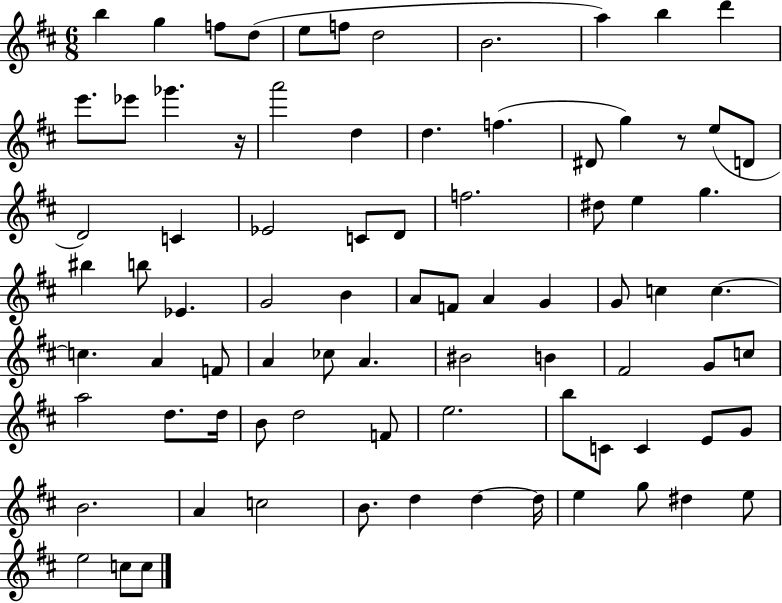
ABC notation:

X:1
T:
M:6/8
L:1/8
K:D
b2 g2 =f (d | e =f d4 | B6 | a2) b2 d'2 |
e'3/2 _e' _g'3 z/2 | a'4 d2 | d3 (=f3 | ^D g2) z (e =D |
D4) =C2 | _E4 =C D | =f6 | ^d e2 g3 |
^b2 =b _E3 | G4 B2 | A =F A2 G2 | G =c2 =c3- |
=c3 A2 =F | A2 _c A3 | ^B4 =B2 | F4 G =c |
a4 d3/2 d/2 | B d4 =F | e6 | b =C =C2 E G |
B6 | A2 =c4 | B3/2 d2 d2- d/2 | e2 g ^d2 e |
e4 =c =c |]